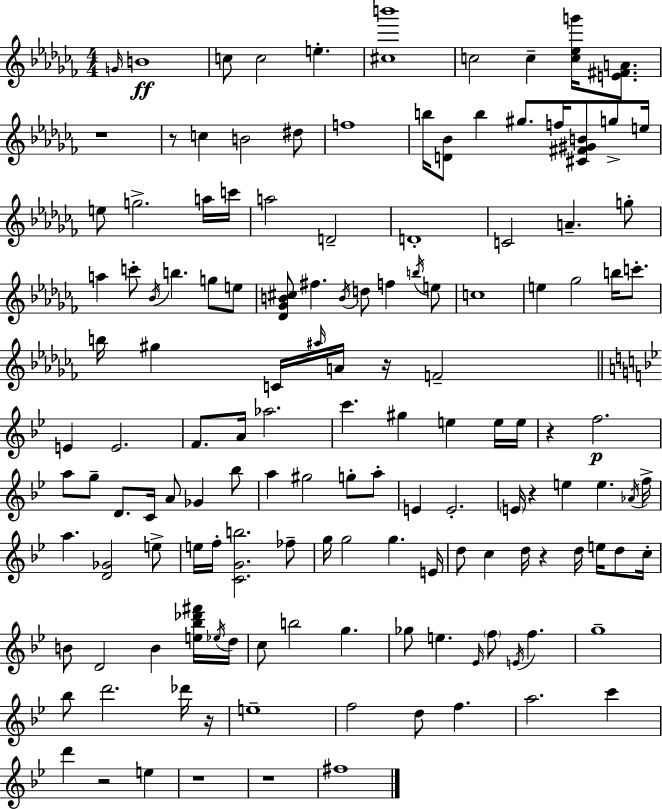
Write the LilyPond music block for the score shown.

{
  \clef treble
  \numericTimeSignature
  \time 4/4
  \key aes \minor
  \grace { g'16 }\ff b'1 | c''8 c''2 e''4.-. | <cis'' b'''>1 | c''2 c''4-- <c'' ees'' g'''>16 <e' fis' a'>8. | \break r1 | r8 c''4 b'2 dis''8 | f''1 | b''16 <d' bes'>8 b''4 gis''8. f''16 <cis' fis' gis' b'>8 g''8-> e''16 | \break e''8 g''2.-> a''16 c'''16 | a''2 d'2-- | d'1-. | c'2 a'4.-- g''8-. | \break a''4 c'''8-. \acciaccatura { bes'16 } b''4. g''8 e''8 | <des' ges' b' cis''>8 fis''4. \acciaccatura { b'16 } d''8 f''4 \acciaccatura { b''16 } e''8 | c''1 | e''4 ges''2 b''16 c'''8.-. | \break b''16 gis''4 c'16 \grace { ais''16 } a'16 r16 f'2-- | \bar "||" \break \key g \minor e'4 e'2. | f'8. a'16 aes''2. | c'''4. gis''4 e''4 e''16 e''16 | r4 f''2.\p | \break a''8 g''8-- d'8. c'16 a'8 ges'4 bes''8 | a''4 gis''2 g''8-. a''8-. | e'4 e'2.-. | \parenthesize e'16 r4 e''4 e''4. \acciaccatura { aes'16 } f''16-> | \break a''4. <d' ges'>2 e''8-> | e''16 f''16-. <c' g' b''>2. fes''8-- | g''16 g''2 g''4. e'16 | d''8 c''4 d''16 r4 d''16 e''16 d''8 c''16-. | \break b'8 d'2 b'4 <e'' bes'' des''' fis'''>16 \acciaccatura { ees''16 } d''16 | c''8 b''2 g''4. | ges''8 e''4. \grace { ees'16 } \parenthesize f''8 \acciaccatura { e'16 } f''4. | g''1-- | \break bes''8 d'''2. des'''16 r16 | e''1-- | f''2 d''8 f''4. | a''2. c'''4 | \break d'''4 r2 e''4 | r1 | r1 | fis''1 | \break \bar "|."
}